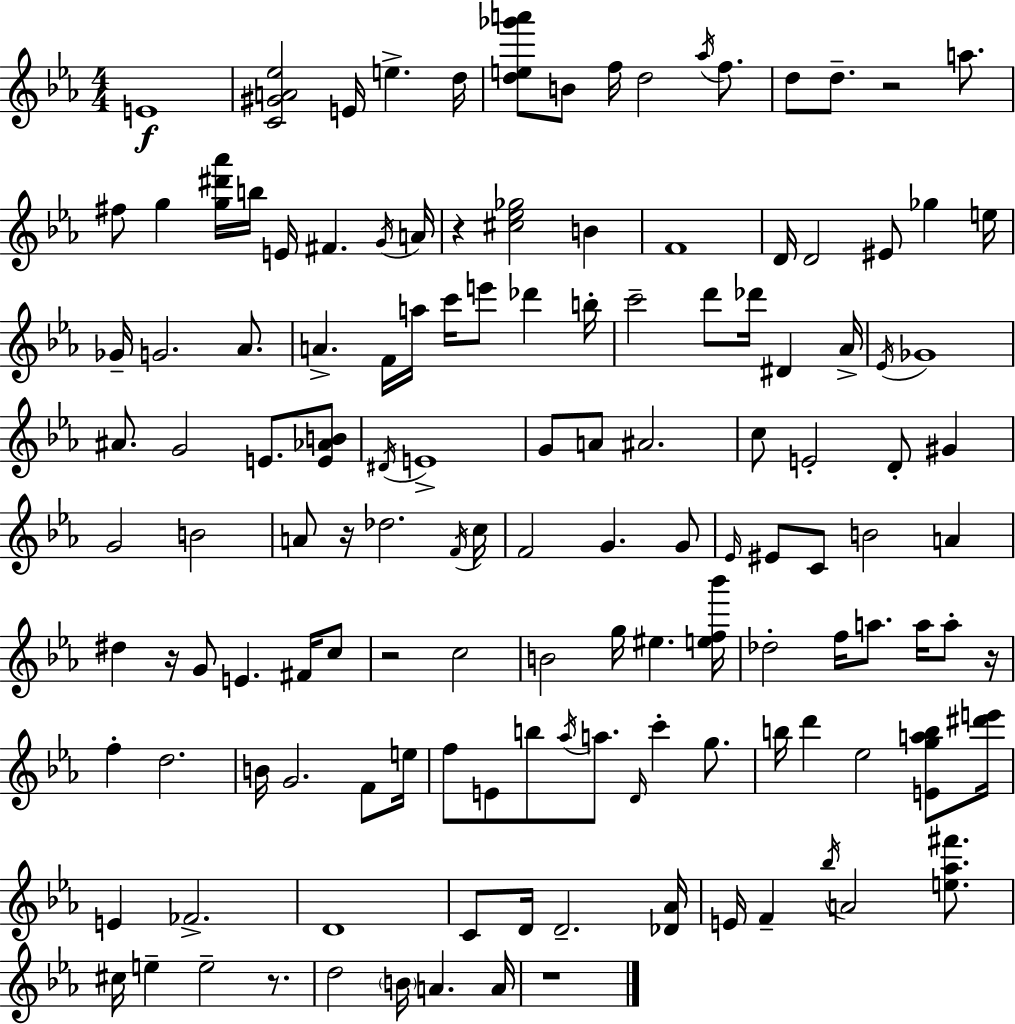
{
  \clef treble
  \numericTimeSignature
  \time 4/4
  \key ees \major
  e'1\f | <c' gis' a' ees''>2 e'16 e''4.-> d''16 | <d'' e'' ges''' a'''>8 b'8 f''16 d''2 \acciaccatura { aes''16 } f''8. | d''8 d''8.-- r2 a''8. | \break fis''8 g''4 <g'' dis''' aes'''>16 b''16 e'16 fis'4. \acciaccatura { g'16 } a'16 | r4 <cis'' ees'' ges''>2 b'4 | f'1 | d'16 d'2 eis'8 ges''4 e''16 | \break ges'16-- g'2. aes'8. | a'4.-> f'16 a''16 c'''16 e'''8 des'''4 b''16-. | c'''2-- d'''8 des'''16 dis'4 aes'16-> | \acciaccatura { ees'16 } ges'1 | \break ais'8. g'2 e'8. <e' aes' b'>8 | \acciaccatura { dis'16 } e'1-> | g'8 a'8 ais'2. | c''8 e'2-. d'8-. gis'4 | \break g'2 b'2 | a'8 r16 des''2. \acciaccatura { f'16 } c''16 | f'2 g'4. g'8 | \grace { ees'16 } eis'8 c'8 b'2 a'4 | \break dis''4 r16 g'8 e'4. fis'16 c''8 | r2 c''2 | b'2 g''16 eis''4. <e'' f'' bes'''>16 | des''2-. f''16 a''8. a''16 a''8-. r16 | \break f''4-. d''2. | b'16 g'2. f'8 e''16 | f''8 e'8 b''8 \acciaccatura { aes''16 } a''8. \grace { d'16 } c'''4-. g''8. | b''16 d'''4 ees''2 <e' g'' a'' b''>8 <dis''' e'''>16 | \break e'4 fes'2.-> | d'1 | c'8 d'16 d'2.-- <des' aes'>16 | e'16 f'4-- \acciaccatura { bes''16 } a'2 <e'' aes'' fis'''>8. | \break cis''16 e''4-- e''2-- r8. | d''2 \parenthesize b'16 a'4. a'16 | r1 | \bar "|."
}